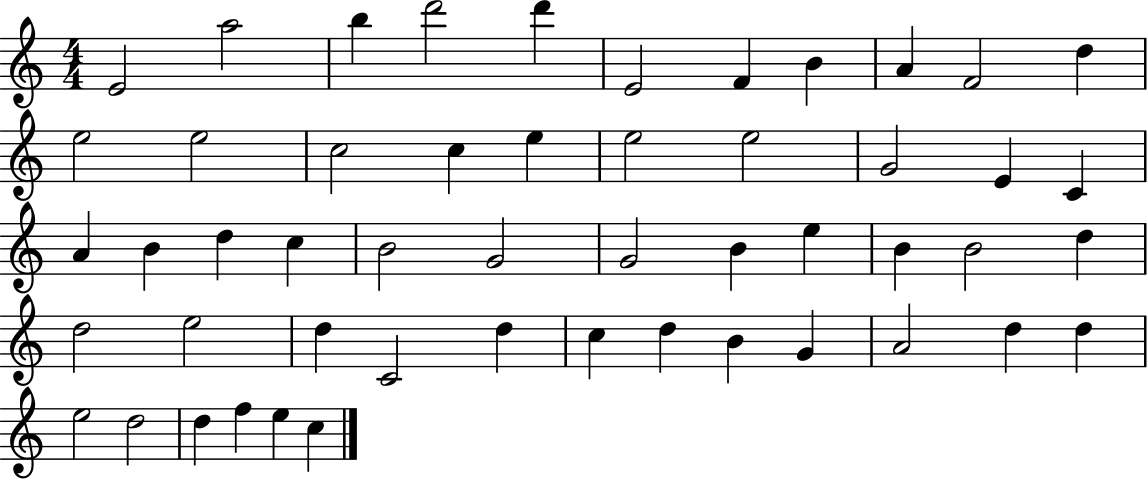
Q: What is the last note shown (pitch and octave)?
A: C5